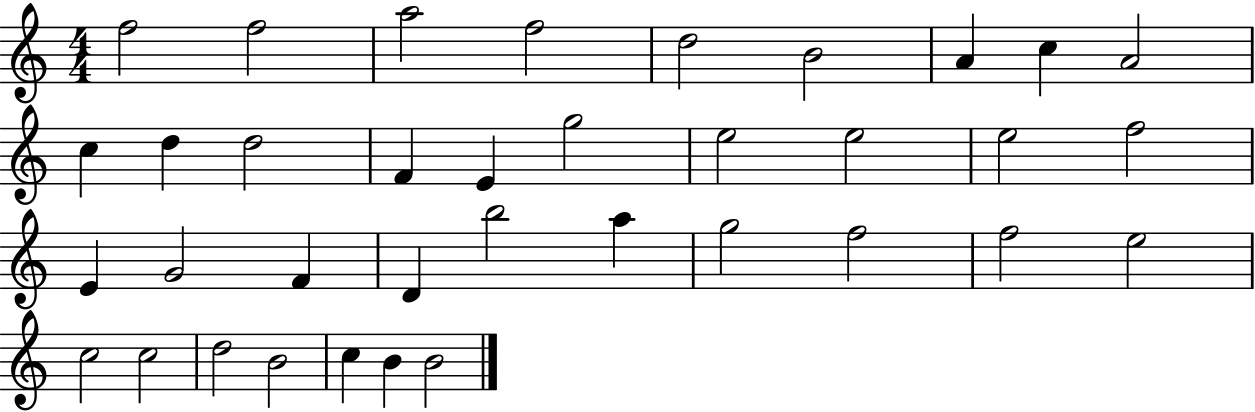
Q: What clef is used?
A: treble